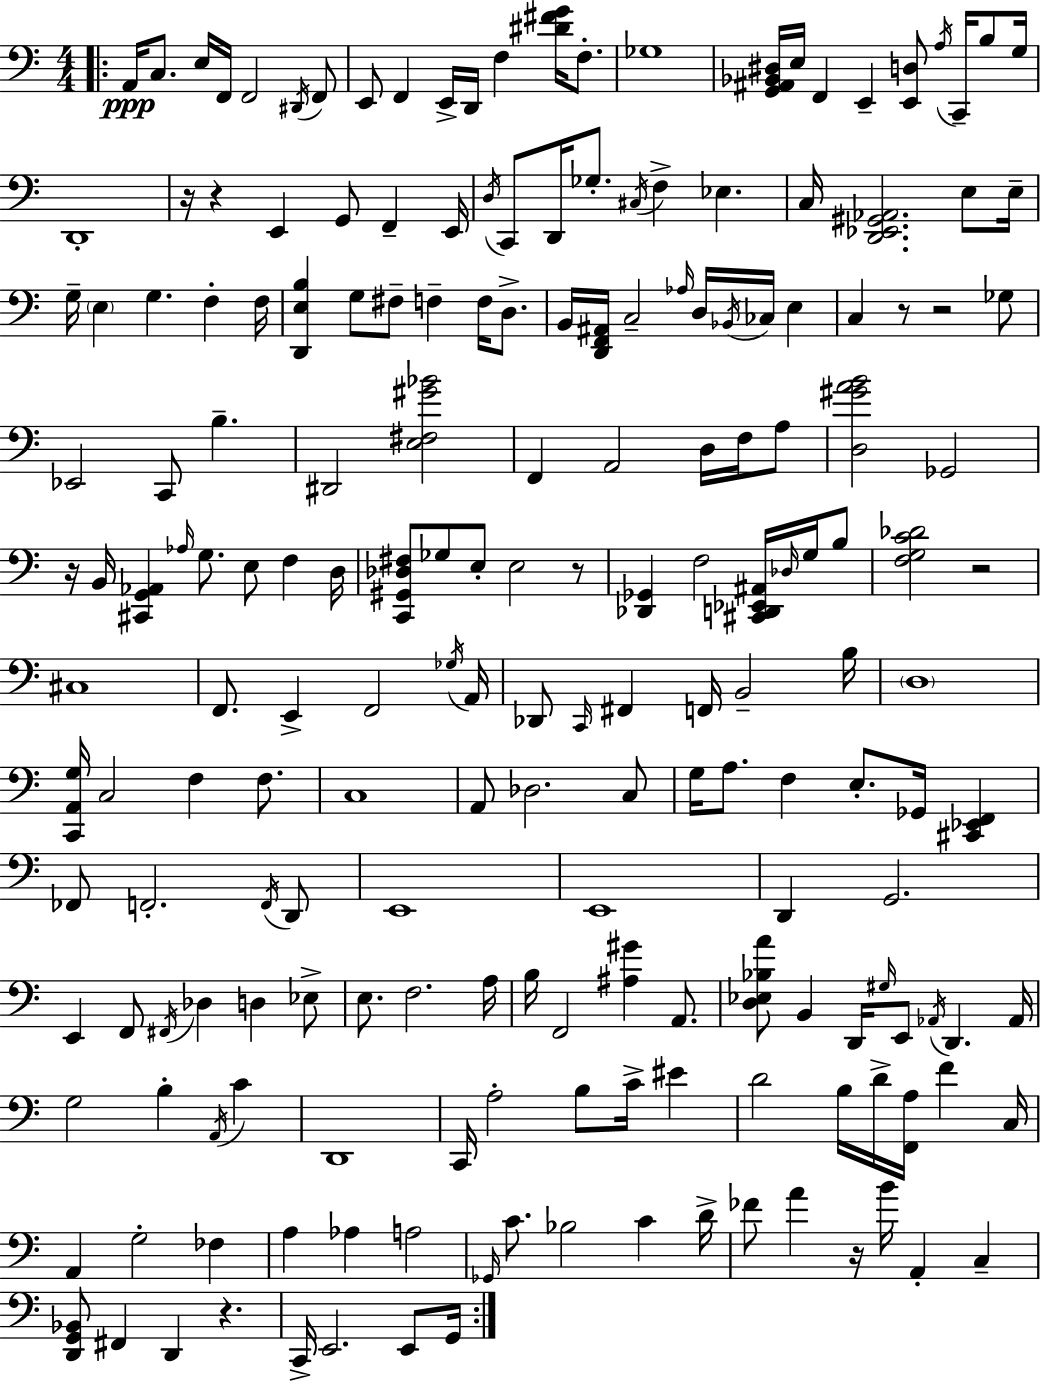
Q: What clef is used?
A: bass